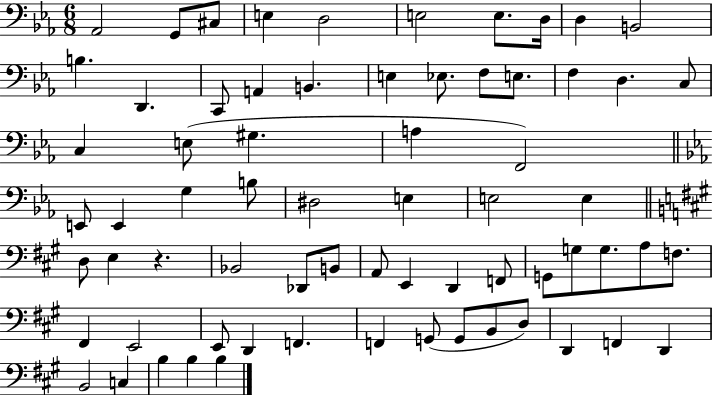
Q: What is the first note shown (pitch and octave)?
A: Ab2